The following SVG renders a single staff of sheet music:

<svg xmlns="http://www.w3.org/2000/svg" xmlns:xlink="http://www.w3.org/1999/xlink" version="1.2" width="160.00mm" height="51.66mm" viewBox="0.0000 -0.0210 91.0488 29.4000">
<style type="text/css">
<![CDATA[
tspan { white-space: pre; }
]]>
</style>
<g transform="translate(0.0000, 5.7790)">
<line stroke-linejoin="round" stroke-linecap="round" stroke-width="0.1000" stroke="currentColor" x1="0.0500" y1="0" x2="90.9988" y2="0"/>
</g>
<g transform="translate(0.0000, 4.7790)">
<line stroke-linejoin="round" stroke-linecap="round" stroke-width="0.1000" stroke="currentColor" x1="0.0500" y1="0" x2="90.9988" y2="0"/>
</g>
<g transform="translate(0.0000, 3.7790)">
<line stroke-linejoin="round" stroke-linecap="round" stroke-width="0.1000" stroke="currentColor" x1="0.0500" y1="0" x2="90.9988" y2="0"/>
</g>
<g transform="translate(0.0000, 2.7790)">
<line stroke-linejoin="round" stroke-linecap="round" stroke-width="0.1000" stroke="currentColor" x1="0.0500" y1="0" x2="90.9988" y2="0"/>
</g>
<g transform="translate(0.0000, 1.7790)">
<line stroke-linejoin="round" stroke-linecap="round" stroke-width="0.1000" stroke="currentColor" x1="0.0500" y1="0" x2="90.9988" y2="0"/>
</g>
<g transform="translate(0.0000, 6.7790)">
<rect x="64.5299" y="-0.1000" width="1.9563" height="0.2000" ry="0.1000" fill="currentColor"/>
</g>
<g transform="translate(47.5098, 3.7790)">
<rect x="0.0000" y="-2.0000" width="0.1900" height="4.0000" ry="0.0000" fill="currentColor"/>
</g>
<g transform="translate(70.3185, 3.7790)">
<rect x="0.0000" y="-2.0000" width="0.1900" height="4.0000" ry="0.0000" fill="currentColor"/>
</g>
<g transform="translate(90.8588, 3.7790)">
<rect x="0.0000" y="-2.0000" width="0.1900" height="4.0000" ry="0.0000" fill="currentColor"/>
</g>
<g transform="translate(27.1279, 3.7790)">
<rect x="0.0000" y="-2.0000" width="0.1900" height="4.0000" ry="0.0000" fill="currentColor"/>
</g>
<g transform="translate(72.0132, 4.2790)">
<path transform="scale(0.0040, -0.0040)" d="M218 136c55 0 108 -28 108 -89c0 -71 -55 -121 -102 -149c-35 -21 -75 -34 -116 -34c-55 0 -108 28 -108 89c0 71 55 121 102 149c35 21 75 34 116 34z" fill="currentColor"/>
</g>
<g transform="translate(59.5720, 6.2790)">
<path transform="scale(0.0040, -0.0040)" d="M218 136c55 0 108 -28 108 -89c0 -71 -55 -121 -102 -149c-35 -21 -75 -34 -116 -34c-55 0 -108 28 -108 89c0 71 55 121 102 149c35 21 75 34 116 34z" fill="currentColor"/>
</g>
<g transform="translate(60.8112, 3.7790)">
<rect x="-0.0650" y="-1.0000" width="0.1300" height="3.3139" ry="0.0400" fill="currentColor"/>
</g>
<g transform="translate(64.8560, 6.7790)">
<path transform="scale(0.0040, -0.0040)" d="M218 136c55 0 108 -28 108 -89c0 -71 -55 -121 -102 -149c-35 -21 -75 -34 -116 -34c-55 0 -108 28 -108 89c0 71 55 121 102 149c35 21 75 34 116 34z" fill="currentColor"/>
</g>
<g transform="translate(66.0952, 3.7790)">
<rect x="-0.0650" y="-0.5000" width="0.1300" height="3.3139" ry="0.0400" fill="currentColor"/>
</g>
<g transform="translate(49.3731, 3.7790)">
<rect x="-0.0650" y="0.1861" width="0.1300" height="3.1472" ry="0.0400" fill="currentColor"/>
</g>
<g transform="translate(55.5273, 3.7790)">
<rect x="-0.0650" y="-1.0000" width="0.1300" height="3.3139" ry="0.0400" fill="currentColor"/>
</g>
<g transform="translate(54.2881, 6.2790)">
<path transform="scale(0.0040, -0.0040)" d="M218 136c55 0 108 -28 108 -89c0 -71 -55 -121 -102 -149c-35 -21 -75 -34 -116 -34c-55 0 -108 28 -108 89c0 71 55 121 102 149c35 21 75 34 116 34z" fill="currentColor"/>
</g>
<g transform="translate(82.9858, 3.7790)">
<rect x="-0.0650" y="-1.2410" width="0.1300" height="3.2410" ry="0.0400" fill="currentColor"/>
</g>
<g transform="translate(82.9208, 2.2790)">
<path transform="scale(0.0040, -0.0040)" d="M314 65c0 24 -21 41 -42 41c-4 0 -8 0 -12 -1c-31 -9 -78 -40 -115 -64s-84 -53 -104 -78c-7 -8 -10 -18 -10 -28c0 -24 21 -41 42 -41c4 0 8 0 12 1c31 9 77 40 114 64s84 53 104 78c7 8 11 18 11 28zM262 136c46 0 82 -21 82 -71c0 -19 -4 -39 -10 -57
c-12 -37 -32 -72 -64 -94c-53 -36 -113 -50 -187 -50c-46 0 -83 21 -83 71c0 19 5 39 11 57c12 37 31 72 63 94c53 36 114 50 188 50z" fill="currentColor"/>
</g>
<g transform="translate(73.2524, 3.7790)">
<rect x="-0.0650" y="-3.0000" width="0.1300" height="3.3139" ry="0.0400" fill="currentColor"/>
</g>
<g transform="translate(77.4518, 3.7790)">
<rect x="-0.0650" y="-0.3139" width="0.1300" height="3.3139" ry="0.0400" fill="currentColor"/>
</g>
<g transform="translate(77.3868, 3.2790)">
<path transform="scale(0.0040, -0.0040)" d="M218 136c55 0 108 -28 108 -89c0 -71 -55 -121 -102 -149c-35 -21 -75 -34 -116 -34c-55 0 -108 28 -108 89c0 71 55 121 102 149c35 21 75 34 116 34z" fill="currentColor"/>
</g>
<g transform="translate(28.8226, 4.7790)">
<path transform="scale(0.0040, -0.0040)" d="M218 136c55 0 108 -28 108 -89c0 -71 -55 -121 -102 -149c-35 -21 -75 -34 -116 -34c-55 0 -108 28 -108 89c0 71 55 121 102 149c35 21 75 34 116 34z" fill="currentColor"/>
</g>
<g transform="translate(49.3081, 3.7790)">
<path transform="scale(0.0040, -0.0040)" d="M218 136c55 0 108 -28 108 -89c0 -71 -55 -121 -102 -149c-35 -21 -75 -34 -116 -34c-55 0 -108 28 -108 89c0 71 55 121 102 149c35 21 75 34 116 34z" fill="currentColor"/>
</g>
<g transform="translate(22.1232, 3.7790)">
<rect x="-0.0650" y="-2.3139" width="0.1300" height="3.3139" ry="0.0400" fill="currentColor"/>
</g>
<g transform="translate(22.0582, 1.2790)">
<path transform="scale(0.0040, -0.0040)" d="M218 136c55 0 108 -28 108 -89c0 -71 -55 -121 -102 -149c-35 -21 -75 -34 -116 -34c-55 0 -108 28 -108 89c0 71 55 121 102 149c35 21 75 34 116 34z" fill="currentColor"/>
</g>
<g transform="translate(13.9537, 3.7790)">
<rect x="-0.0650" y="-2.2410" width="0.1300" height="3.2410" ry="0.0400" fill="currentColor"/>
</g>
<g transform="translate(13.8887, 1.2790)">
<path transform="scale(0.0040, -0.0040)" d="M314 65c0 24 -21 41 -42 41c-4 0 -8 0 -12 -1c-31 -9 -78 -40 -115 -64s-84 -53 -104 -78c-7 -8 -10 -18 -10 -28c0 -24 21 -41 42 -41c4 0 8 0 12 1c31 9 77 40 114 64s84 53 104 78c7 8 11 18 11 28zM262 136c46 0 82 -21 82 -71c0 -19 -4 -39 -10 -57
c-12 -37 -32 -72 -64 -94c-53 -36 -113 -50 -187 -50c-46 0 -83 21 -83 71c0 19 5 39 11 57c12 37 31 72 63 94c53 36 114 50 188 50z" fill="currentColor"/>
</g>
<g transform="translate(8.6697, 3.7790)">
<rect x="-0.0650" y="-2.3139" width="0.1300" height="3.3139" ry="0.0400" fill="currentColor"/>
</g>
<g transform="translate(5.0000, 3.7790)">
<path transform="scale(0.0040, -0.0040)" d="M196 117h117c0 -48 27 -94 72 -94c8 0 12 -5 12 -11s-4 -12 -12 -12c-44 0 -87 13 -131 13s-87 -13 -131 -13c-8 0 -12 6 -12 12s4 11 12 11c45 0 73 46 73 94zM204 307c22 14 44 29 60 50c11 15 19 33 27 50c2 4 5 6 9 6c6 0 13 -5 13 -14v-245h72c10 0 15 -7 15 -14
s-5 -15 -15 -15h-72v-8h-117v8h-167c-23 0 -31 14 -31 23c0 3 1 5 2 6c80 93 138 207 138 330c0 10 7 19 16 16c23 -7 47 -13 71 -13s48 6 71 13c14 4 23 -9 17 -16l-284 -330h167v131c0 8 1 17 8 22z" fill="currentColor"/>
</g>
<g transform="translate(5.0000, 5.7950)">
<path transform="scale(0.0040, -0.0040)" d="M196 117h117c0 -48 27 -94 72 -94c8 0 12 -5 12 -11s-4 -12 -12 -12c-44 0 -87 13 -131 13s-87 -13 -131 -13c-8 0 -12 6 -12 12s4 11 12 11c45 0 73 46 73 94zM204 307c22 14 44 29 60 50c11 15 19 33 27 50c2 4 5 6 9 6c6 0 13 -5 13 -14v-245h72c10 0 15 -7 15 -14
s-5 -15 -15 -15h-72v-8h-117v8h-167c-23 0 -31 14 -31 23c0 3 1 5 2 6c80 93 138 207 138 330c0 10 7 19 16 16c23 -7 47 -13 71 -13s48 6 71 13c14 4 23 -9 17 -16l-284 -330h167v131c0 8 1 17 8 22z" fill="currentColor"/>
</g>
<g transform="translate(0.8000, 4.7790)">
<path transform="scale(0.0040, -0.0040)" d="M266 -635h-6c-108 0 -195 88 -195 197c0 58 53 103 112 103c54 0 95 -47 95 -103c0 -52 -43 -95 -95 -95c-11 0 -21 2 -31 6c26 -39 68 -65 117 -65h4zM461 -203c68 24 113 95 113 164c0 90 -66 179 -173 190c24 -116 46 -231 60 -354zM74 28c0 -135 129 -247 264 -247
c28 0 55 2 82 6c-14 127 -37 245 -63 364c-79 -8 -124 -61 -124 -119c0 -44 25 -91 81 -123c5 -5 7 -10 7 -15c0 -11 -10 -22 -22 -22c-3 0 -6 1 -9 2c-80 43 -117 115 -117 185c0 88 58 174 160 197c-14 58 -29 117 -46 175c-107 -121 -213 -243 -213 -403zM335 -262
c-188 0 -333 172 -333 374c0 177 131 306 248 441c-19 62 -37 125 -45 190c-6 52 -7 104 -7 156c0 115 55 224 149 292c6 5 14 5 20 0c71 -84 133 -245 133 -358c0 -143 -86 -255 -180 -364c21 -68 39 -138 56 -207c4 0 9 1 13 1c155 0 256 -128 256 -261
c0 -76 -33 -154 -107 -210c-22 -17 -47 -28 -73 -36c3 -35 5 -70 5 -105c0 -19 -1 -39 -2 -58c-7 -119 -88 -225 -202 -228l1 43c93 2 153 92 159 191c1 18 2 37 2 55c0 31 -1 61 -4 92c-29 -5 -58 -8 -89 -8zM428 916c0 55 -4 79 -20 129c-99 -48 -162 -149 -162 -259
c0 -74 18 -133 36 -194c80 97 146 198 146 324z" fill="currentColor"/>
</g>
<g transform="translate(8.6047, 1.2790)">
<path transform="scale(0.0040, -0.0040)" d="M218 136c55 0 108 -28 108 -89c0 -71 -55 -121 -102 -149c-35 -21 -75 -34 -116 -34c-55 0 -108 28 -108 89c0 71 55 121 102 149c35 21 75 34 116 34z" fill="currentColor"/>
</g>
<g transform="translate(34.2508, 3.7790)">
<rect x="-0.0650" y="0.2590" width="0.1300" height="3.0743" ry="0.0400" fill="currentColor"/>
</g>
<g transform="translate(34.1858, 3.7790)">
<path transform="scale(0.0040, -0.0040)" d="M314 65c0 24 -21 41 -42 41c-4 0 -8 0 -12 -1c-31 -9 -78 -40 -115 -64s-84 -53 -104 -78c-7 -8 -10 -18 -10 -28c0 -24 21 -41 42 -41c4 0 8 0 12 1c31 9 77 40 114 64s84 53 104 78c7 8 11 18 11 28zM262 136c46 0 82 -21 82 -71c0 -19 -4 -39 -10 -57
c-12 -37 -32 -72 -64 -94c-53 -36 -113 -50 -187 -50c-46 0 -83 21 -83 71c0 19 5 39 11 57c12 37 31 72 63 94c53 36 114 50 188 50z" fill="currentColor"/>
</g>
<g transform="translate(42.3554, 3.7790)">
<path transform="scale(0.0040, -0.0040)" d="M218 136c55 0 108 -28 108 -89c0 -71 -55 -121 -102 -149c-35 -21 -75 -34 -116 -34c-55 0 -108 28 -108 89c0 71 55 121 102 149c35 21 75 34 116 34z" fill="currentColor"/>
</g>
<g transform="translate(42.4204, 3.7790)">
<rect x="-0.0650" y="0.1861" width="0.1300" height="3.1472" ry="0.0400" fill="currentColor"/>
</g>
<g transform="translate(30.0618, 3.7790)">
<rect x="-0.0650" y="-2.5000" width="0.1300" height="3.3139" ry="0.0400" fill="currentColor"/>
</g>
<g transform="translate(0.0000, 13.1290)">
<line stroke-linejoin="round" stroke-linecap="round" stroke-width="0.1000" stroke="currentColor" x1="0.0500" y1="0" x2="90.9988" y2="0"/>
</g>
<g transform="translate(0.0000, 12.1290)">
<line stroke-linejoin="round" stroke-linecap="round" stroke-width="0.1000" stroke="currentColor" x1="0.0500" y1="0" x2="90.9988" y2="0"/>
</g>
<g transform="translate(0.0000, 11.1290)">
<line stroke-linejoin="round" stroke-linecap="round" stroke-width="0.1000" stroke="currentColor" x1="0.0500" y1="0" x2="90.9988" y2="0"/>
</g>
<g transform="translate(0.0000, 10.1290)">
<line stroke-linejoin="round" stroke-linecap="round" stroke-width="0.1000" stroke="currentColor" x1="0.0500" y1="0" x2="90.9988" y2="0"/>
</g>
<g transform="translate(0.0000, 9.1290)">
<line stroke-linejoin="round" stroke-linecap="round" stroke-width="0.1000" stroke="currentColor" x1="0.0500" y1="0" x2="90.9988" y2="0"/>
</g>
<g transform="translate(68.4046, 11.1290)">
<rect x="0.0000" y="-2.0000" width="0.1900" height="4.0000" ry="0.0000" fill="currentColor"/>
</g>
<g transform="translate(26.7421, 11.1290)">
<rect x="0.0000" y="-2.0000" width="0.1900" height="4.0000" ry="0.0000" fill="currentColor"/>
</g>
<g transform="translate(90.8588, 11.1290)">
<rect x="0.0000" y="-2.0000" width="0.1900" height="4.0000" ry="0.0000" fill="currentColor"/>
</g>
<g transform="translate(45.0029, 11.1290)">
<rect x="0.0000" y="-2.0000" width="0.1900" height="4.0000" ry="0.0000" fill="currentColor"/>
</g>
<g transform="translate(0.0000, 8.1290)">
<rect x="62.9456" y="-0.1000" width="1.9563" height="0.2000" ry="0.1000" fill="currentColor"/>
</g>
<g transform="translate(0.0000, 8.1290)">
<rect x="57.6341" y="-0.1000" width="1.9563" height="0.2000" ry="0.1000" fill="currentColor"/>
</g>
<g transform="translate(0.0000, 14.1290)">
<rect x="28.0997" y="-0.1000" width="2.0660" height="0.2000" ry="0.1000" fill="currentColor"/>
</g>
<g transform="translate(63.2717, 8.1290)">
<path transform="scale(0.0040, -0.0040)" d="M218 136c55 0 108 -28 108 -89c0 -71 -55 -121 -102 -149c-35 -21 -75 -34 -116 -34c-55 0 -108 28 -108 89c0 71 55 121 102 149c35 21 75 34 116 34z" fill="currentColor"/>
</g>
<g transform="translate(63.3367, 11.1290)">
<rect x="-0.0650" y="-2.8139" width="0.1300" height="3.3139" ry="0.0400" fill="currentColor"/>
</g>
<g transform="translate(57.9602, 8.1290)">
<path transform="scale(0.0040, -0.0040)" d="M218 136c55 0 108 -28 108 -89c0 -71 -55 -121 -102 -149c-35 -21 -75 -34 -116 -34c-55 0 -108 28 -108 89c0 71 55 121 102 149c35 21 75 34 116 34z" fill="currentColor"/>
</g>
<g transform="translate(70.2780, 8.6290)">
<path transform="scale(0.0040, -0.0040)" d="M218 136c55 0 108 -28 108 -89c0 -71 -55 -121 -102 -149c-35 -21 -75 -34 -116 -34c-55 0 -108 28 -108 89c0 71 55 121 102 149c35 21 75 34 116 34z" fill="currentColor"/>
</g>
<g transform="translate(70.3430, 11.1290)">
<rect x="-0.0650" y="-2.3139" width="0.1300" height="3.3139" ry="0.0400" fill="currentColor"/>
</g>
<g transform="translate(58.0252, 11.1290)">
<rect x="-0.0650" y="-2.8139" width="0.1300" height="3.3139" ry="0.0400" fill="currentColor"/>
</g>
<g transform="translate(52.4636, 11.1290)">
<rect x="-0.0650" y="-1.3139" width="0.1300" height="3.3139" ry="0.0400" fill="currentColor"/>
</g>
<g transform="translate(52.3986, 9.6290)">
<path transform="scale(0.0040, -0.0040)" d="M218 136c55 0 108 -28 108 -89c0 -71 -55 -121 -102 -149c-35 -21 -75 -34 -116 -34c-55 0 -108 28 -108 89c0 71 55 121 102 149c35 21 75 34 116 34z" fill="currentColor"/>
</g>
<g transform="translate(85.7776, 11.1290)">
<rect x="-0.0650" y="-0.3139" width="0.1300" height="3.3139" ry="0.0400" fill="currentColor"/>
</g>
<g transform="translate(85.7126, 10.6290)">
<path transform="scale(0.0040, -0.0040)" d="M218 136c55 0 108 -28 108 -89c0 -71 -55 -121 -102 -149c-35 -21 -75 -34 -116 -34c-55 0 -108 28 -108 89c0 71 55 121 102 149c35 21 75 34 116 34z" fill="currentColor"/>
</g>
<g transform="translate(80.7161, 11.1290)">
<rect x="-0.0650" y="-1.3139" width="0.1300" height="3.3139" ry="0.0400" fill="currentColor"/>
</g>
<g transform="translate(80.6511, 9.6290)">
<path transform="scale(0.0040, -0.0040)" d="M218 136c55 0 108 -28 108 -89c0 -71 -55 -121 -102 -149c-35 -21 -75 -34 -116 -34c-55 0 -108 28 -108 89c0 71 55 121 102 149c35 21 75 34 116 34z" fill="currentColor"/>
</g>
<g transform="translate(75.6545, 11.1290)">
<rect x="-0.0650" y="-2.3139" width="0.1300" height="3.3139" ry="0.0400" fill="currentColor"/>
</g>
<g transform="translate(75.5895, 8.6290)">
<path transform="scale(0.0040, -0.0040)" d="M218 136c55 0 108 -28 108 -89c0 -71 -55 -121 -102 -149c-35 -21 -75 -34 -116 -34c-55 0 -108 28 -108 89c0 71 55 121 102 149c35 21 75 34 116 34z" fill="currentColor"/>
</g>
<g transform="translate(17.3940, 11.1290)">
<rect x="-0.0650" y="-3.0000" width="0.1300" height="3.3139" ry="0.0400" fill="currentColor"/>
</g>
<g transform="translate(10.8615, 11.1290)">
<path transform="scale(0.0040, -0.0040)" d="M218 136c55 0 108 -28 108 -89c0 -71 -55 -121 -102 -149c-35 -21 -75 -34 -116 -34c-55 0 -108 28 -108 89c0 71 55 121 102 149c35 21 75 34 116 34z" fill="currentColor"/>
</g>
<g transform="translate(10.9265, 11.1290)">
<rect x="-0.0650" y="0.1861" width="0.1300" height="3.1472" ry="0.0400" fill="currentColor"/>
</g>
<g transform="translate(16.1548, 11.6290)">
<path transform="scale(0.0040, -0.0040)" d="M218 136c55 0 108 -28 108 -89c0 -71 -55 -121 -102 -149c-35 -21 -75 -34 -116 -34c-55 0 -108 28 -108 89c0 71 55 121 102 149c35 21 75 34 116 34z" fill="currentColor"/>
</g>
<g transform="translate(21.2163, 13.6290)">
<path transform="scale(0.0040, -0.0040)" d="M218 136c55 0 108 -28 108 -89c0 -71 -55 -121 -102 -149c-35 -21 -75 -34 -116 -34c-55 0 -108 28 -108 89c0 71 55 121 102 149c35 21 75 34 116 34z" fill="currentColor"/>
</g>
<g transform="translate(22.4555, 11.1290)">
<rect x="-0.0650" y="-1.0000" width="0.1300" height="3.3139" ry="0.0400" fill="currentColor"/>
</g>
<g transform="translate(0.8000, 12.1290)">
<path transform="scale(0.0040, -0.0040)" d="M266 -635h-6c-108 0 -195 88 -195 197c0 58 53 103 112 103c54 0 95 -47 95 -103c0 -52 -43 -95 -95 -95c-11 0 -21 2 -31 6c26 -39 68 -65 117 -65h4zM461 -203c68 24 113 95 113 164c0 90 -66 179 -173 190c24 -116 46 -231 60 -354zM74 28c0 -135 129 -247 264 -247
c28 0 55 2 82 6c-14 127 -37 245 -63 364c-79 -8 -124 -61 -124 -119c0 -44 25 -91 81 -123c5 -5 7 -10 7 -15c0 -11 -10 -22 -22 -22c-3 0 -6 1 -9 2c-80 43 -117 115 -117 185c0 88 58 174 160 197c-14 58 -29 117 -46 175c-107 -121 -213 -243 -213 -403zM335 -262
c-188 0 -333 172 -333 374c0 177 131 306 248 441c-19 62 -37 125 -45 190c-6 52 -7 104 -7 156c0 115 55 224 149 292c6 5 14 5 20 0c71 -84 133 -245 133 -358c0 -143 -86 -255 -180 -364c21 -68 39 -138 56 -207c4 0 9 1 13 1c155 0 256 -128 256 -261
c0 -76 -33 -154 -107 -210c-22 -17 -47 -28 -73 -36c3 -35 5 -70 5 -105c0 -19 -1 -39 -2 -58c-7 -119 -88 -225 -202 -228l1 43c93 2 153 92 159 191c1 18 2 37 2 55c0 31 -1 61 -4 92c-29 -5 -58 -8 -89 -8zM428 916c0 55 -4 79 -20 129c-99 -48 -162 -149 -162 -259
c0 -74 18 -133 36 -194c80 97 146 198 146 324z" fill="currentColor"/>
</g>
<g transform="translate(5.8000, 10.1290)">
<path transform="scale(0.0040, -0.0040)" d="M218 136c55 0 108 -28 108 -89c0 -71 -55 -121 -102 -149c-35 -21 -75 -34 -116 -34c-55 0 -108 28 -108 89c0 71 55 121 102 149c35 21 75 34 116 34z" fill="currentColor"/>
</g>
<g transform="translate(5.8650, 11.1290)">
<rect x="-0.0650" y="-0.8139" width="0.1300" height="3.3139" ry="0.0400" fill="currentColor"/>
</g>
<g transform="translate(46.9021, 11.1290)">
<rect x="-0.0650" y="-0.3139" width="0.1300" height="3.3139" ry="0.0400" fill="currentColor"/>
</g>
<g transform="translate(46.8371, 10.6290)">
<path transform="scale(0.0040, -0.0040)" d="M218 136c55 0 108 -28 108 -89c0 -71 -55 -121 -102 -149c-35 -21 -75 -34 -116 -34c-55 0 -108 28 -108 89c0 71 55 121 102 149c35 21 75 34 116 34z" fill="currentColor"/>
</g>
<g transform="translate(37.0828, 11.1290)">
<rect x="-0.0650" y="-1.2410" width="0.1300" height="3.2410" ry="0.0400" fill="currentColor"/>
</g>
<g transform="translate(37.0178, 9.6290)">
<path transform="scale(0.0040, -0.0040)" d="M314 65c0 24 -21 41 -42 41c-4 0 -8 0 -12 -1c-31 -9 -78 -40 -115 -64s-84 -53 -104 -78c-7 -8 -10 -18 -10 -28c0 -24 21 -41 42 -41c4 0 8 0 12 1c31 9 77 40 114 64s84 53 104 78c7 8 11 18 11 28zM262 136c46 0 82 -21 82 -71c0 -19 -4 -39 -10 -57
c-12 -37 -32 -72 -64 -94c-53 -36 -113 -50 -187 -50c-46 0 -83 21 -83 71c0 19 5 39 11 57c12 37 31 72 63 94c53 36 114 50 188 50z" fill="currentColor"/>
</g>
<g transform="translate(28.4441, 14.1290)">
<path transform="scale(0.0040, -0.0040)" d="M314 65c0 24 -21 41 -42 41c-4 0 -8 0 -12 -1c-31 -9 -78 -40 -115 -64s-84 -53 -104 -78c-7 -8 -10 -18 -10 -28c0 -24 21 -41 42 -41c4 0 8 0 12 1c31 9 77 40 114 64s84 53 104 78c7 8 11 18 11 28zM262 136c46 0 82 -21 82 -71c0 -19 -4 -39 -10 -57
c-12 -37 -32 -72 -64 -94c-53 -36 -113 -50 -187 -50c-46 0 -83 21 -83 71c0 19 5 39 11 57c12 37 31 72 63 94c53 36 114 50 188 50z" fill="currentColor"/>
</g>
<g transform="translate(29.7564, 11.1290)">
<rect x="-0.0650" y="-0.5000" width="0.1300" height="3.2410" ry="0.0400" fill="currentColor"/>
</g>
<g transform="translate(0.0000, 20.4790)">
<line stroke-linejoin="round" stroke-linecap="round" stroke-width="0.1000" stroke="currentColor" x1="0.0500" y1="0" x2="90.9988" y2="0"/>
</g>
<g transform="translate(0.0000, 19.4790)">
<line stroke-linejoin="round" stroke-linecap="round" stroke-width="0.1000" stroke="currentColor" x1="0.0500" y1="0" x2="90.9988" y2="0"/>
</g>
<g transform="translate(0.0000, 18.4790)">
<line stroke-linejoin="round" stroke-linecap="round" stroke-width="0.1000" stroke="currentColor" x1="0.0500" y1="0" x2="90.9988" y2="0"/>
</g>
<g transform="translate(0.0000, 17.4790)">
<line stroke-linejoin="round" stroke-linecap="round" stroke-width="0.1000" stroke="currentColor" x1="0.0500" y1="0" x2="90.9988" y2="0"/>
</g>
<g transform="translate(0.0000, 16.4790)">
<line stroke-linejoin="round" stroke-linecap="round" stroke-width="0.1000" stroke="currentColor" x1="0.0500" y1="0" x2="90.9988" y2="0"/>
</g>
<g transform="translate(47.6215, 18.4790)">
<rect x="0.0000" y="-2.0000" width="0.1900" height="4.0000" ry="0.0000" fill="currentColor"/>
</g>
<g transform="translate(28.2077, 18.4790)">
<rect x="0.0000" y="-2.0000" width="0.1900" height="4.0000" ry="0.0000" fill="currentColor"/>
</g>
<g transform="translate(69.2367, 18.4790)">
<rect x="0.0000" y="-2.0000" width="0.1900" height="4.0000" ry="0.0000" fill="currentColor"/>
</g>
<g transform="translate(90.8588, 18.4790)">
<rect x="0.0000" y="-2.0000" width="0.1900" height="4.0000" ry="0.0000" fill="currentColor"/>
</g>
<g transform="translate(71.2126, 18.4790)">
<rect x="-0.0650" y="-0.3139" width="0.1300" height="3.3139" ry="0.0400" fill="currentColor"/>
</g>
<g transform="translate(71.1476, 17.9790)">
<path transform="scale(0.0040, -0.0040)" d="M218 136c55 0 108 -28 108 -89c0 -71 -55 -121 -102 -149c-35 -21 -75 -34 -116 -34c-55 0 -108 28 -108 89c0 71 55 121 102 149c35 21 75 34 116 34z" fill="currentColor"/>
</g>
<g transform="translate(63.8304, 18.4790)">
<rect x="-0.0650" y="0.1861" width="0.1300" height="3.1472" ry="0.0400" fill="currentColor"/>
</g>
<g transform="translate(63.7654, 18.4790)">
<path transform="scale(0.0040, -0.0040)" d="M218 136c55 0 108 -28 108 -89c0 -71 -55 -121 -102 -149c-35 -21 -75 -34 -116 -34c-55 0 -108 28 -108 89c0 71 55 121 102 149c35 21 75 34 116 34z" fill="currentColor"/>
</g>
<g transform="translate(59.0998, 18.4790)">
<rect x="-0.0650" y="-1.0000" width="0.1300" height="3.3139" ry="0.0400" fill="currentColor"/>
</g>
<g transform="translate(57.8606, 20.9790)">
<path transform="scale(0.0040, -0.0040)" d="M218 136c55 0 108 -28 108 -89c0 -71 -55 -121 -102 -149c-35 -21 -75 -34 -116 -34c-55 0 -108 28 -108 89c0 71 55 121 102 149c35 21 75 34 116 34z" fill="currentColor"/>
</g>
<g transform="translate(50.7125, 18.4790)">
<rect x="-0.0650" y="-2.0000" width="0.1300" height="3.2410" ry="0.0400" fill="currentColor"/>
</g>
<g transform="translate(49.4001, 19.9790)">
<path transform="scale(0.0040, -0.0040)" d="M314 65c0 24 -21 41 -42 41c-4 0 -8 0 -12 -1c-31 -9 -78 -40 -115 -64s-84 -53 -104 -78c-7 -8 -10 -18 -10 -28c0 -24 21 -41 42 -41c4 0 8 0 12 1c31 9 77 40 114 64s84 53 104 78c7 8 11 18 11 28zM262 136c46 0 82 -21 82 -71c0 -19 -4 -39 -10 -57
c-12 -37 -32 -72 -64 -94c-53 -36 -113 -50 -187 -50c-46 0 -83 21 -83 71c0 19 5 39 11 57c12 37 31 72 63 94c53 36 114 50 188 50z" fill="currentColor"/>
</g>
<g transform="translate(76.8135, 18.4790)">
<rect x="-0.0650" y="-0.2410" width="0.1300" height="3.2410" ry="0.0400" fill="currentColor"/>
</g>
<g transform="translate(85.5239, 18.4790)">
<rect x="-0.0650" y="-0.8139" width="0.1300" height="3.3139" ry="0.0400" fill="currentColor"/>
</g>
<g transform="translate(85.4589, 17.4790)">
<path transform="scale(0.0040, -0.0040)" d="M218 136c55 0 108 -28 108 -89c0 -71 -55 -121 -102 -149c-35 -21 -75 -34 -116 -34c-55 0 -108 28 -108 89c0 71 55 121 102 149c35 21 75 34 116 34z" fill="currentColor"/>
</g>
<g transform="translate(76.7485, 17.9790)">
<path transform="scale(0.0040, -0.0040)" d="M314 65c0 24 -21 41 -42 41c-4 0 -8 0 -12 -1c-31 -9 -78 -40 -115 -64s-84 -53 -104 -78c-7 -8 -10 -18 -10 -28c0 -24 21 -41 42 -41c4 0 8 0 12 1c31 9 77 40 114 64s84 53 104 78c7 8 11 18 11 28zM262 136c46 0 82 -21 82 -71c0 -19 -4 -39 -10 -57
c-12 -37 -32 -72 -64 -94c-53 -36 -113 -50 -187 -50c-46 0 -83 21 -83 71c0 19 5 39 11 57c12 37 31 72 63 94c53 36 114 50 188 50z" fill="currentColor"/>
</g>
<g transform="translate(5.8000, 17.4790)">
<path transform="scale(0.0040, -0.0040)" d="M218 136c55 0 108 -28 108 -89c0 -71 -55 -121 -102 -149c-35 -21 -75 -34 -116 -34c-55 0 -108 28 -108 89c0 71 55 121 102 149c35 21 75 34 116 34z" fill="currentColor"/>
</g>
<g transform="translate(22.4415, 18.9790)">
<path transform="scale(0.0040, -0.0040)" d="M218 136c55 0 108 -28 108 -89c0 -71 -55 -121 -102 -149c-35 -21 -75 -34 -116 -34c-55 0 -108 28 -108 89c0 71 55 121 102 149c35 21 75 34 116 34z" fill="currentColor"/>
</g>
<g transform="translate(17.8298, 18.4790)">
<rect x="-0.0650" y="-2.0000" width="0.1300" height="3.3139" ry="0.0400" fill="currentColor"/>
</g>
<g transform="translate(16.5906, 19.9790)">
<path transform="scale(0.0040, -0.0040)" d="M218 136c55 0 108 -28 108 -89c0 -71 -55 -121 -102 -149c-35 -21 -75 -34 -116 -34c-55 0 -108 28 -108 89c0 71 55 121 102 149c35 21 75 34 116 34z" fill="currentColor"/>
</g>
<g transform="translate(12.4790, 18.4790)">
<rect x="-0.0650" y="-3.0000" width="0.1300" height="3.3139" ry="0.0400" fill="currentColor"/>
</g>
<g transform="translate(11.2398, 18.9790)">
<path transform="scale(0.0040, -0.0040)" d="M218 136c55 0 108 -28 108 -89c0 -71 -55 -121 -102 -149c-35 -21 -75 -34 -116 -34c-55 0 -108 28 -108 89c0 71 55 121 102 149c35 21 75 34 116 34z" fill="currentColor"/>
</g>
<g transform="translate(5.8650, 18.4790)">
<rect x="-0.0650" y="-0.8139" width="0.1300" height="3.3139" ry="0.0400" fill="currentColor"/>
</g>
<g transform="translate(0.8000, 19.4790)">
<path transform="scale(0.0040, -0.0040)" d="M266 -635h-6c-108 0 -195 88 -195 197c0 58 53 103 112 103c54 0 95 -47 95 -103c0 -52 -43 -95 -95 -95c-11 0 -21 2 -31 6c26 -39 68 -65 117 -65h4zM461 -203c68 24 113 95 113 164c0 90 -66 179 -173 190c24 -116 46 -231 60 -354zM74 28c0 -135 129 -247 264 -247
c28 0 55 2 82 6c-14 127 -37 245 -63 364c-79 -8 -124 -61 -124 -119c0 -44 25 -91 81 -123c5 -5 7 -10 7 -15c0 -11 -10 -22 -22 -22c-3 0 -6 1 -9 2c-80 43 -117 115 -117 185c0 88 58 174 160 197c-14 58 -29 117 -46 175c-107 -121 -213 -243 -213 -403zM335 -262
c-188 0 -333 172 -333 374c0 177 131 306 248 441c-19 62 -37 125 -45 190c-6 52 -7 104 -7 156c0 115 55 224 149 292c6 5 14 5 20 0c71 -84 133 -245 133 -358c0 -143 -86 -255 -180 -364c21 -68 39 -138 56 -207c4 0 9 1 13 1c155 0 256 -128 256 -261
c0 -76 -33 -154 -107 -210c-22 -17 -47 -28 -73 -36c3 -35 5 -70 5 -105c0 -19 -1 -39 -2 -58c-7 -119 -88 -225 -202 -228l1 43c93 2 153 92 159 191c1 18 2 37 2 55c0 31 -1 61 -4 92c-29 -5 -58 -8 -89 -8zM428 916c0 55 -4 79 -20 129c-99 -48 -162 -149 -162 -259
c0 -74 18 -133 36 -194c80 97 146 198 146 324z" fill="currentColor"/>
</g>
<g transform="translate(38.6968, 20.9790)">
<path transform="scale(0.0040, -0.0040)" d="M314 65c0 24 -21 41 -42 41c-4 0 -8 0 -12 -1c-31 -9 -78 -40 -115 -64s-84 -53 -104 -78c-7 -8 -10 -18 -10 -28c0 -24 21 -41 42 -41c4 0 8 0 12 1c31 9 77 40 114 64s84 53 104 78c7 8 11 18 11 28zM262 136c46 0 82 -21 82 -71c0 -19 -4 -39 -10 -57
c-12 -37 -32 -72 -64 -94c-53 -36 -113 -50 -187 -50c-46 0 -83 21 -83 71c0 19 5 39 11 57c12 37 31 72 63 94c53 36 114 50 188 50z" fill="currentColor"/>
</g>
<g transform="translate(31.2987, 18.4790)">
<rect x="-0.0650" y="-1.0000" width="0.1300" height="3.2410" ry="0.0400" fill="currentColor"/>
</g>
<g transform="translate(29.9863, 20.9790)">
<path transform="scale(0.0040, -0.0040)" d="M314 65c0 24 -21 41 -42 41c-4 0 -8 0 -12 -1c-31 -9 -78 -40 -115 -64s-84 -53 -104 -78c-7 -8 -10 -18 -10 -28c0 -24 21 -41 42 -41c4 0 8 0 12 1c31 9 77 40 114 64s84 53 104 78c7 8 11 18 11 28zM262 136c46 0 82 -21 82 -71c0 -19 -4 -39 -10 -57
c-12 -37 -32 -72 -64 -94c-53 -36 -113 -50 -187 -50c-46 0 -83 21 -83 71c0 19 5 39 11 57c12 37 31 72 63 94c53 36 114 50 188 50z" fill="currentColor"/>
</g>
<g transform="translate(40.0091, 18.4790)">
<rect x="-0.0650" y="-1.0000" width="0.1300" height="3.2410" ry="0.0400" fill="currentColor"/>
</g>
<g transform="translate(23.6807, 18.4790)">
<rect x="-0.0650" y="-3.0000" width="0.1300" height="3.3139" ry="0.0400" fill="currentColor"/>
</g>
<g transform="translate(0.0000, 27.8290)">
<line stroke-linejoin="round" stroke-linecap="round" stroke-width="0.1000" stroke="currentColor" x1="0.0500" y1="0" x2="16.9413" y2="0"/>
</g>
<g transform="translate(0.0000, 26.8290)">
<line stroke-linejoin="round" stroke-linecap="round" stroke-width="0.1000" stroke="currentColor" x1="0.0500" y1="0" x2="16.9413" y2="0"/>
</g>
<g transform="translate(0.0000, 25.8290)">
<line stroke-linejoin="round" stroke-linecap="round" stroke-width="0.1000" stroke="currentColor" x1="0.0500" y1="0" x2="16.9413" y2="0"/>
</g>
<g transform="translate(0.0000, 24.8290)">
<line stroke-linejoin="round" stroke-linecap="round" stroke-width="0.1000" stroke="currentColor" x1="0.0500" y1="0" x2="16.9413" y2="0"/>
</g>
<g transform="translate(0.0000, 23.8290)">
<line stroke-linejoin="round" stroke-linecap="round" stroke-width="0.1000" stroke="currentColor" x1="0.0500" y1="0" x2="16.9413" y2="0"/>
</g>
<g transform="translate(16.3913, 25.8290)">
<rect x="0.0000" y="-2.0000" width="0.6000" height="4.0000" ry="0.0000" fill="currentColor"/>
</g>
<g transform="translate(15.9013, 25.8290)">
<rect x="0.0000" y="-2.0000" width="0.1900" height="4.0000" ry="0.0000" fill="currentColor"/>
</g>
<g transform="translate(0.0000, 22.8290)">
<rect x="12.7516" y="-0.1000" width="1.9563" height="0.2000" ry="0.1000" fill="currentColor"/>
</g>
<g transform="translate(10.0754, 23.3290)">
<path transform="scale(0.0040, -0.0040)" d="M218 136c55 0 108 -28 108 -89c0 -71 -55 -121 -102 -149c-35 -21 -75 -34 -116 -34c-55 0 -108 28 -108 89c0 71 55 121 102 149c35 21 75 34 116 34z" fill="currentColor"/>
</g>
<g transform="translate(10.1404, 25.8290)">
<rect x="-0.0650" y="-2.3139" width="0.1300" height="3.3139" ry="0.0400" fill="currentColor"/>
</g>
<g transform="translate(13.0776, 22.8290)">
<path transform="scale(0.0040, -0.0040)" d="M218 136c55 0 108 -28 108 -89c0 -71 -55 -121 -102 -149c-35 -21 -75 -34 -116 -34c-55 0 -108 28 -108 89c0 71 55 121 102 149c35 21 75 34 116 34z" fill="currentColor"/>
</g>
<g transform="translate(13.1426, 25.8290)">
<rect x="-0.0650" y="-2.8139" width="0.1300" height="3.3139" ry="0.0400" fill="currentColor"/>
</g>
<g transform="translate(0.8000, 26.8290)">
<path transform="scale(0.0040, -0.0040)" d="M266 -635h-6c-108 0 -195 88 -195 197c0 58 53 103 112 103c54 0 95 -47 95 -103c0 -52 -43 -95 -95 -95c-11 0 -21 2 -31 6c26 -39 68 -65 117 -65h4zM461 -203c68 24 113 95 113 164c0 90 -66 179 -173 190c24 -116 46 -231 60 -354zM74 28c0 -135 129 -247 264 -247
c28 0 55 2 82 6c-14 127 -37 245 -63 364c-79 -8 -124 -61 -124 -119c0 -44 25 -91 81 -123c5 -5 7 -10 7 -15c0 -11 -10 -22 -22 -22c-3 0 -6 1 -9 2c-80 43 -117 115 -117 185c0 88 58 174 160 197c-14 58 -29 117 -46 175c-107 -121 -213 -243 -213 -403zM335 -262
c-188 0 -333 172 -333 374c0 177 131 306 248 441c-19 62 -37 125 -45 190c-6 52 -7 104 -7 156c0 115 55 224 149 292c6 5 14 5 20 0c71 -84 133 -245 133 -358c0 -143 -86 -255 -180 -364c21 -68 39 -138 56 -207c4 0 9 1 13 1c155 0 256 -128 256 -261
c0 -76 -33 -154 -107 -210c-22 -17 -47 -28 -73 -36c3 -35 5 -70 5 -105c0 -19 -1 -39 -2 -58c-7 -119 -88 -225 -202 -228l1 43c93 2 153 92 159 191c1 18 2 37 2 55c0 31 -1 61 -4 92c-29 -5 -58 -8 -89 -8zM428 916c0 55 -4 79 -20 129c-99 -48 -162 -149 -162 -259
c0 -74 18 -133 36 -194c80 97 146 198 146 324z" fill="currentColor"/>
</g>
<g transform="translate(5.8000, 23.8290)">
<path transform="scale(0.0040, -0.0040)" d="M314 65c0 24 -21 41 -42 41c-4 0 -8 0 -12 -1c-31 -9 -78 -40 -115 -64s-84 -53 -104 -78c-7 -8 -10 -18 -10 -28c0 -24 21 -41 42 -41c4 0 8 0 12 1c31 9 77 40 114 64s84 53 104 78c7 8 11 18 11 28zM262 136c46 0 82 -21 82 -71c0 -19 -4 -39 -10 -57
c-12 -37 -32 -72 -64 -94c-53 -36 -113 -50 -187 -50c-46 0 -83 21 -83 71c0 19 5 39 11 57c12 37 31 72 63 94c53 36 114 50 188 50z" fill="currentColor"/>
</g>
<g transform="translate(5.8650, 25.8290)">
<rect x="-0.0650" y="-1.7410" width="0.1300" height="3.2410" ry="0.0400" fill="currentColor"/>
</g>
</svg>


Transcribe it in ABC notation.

X:1
T:
M:4/4
L:1/8
K:C
g2 g4 g2 | G2 B4 B2 | B2 D2 D2 C2 | A2 c2 e4 |
d2 B2 A2 D2 | C4 e4 | c2 e2 a2 a2 | g2 g2 e2 c2 |
d2 A2 F2 A2 | D4 D4 | F4 D2 B2 | c2 c4 d2 |
f4 g2 a2 |]